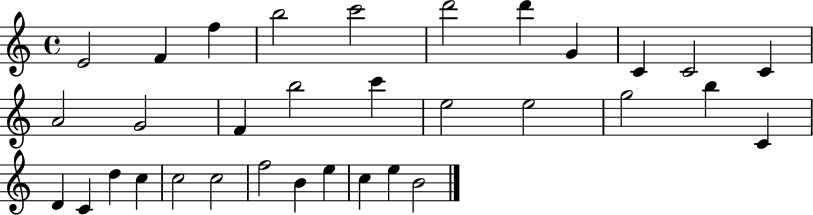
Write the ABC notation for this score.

X:1
T:
M:C
L:1/8
K:C
E4 F2 f2 | b4 c'4 | d'4 d'2 G2 | C2 C4 C2 |
A4 G4 | F2 b4 c'2 | e4 e4 | g4 b2 C2 |
D2 C2 d2 c2 | c4 c4 | f4 B2 e2 | c2 e2 B4 |]